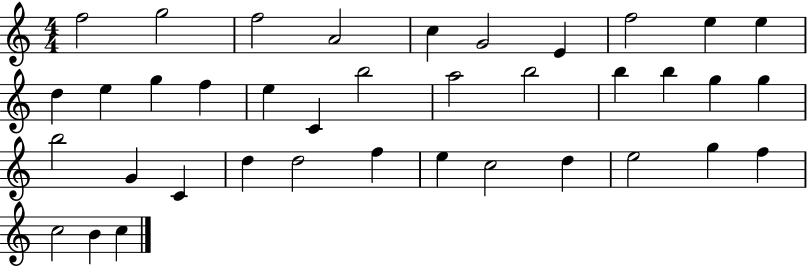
X:1
T:
M:4/4
L:1/8
K:C
f4 g4 | f4 A4 | c2 G4 E2 | f4 e2 e2 |
d2 e2 g2 f2 | e2 C2 b4 | a4 b4 | b2 b2 g2 g2 |
b4 G2 C2 | d2 d4 f2 | e2 c4 d2 | e4 g2 f2 |
c4 B2 c2 |]